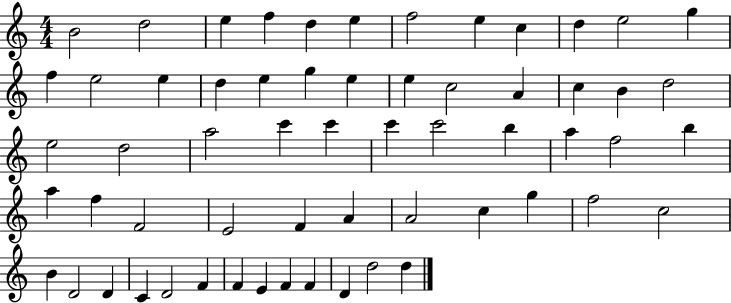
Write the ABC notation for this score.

X:1
T:
M:4/4
L:1/8
K:C
B4 d4 | e2 f2 d2 e2 | f4 e2 c2 | d2 e4 g2 |
f2 e4 e2 | d2 e2 g2 e2 | e2 c4 A2 | c2 B2 d4 |
e4 d4 | a4 c'2 c'2 | c'2 c'4 b2 | a2 f4 b2 |
a2 f2 F4 | E4 F2 A2 | A4 c2 g2 | f4 c4 |
B2 D4 D2 | C2 D4 F2 | F2 E2 F2 F2 | D2 d4 d2 |]